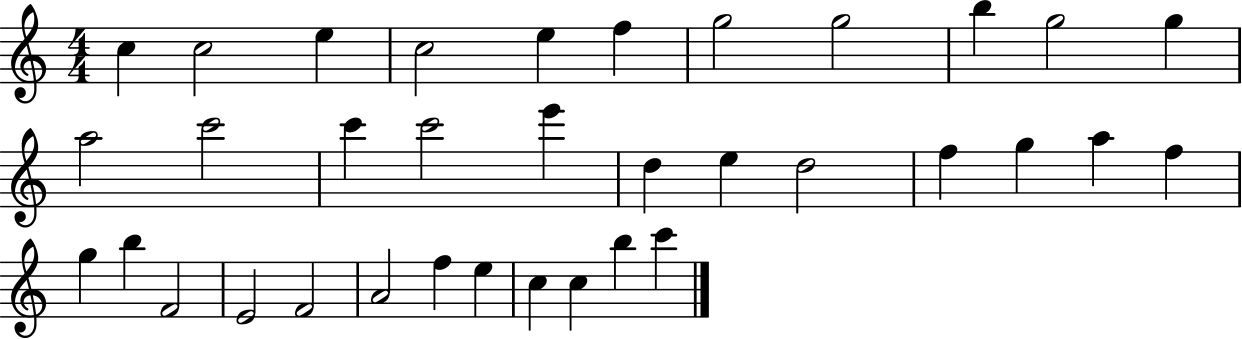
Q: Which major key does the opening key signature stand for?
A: C major